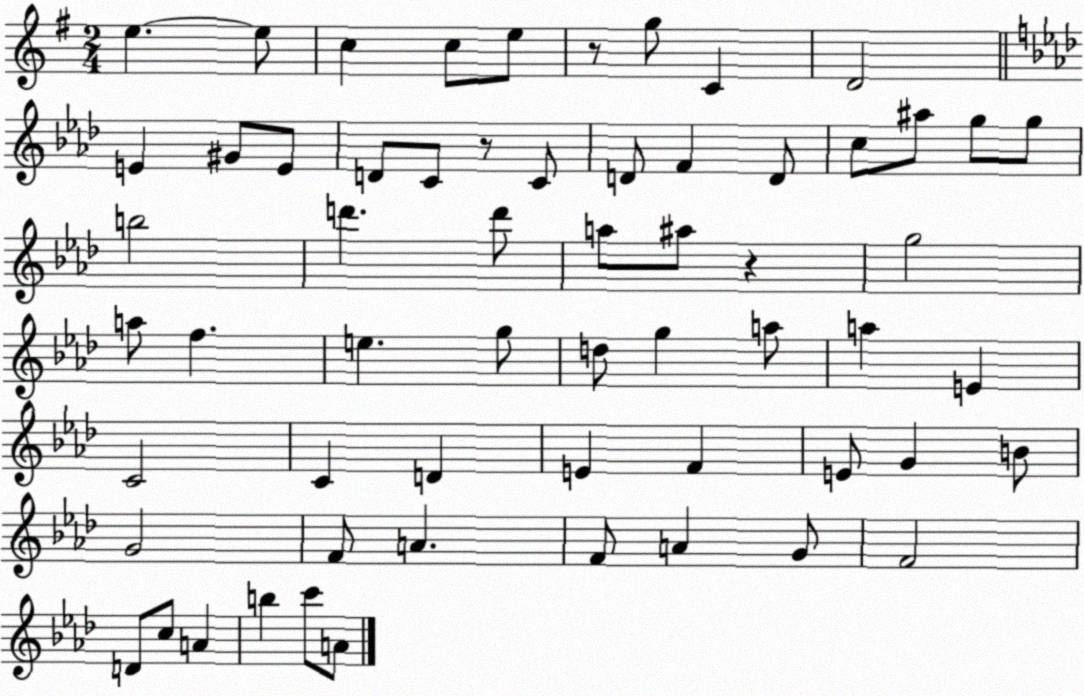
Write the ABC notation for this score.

X:1
T:
M:2/4
L:1/8
K:G
e3- e | c2 c e | z g C2 | D4 ||
K:Fm
=E2 ^G =E | =D C z C | =D F2 =D | c ^a g g |
=b4 | =d'3 =d' | =a ^a z2 | g4 |
=a f3 | =e3 g | =d g2 =a | =a2 =E2 |
C4 | C2 =D2 | =E2 F2 | =E G2 =B |
G4 | F =A3 | F =A2 G | F4 |
=D c =A2 | =b2 c' =A |]